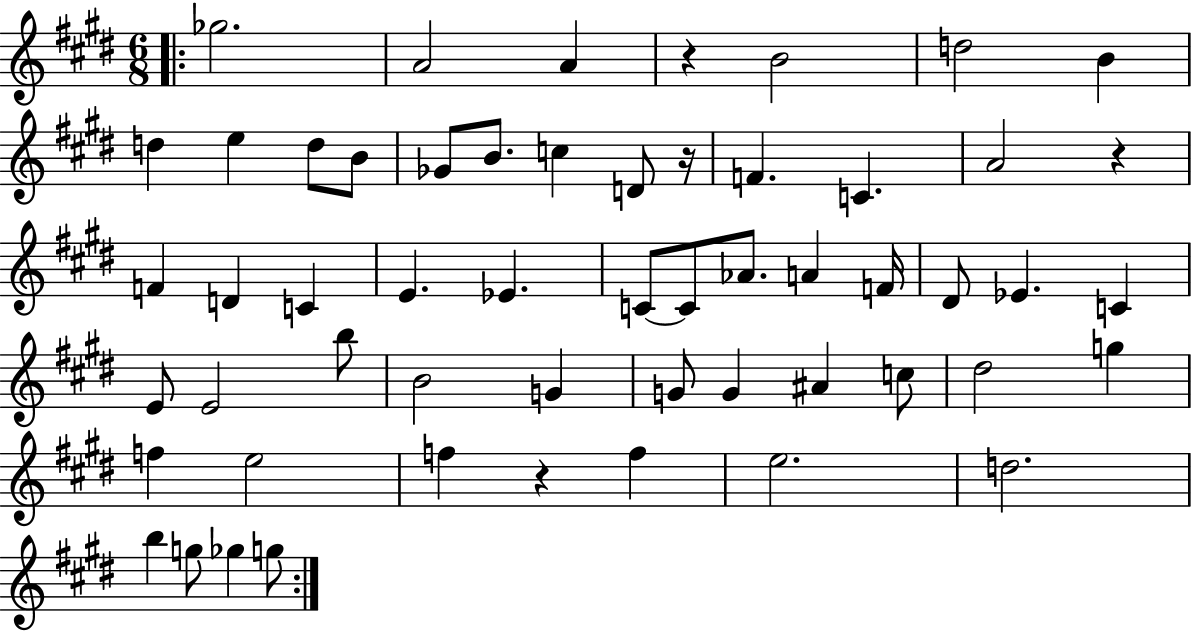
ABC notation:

X:1
T:
M:6/8
L:1/8
K:E
|: _g6 | A4 A2 | z2 B4 | =d4 B2 |
=d2 e2 =d B | _G B3/2 =c2 =D z/2 | =F3 =C3 | A4 z2 |
=F2 =D2 =C2 | E3 _E3 | =C- =C _A3/2 =A2 =F/2 | D _E3 =C2 |
E E4 b | B4 =G2 | =G =G2 ^A2 =c | d4 =g2 |
=f2 e4 | =f2 z2 =f2 | e6 | =d6 |
b2 =g _g2 =g :|